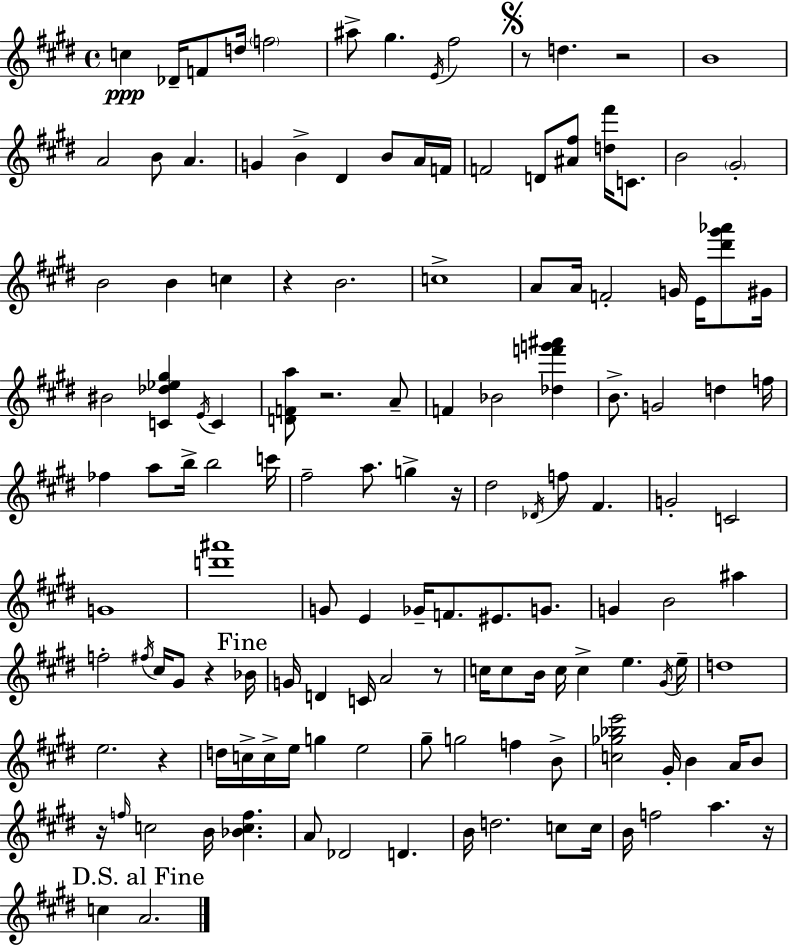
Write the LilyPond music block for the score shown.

{
  \clef treble
  \time 4/4
  \defaultTimeSignature
  \key e \major
  c''4\ppp des'16-- f'8 d''16 \parenthesize f''2 | ais''8-> gis''4. \acciaccatura { e'16 } fis''2 | \mark \markup { \musicglyph "scripts.segno" } r8 d''4. r2 | b'1 | \break a'2 b'8 a'4. | g'4 b'4-> dis'4 b'8 a'16 f'16 | f'2 d'8 <ais' fis''>8 <d'' fis'''>16 c'8. | b'2 \parenthesize gis'2-. | \break b'2 b'4 c''4 | r4 b'2. | c''1-> | a'8 a'16 f'2-. g'16 e'16 <dis''' gis''' aes'''>8 gis'16 | \break bis'2 <c' des'' ees'' gis''>4 \acciaccatura { e'16 } c'4 | <d' f' a''>8 r2. a'8-- | f'4 bes'2 <des'' f''' g''' ais'''>4 | b'8.-> g'2 d''4 f''16 | \break fes''4 a''8 b''16-> b''2 c'''16 | fis''2-- a''8. g''4-> r16 | dis''2 \acciaccatura { des'16 } f''8 fis'4. | g'2-. c'2 | \break g'1 | <d''' ais'''>1 | g'8 e'4 ges'16-- f'8. eis'8. g'8. | g'4 b'2 ais''4 | \break f''2-. \acciaccatura { fis''16 } cis''16 gis'8 r4 bes'16 | \once \override Score.RehearsalMark.break-visibility = #begin-of-line-invisible \once \override Score.RehearsalMark.self-alignment-X = #RIGHT \mark "Fine" g'16 d'4 c'16 a'2 r8 | c''16 c''8 b'16 c''16 c''4-> e''4. \acciaccatura { gis'16 } e''16-- | d''1 | \break e''2. r4 | d''16 c''16-> c''16-> e''16 g''4 e''2 | gis''8-- g''2 f''4 b'8-> | <c'' ges'' bes'' e'''>2 gis'16-. b'4 a'16 b'8 | \break r16 \grace { f''16 } c''2 b'16 <bes' c'' f''>4. | a'8 des'2 d'4. | b'16 d''2. c''8 c''16 | b'16 f''2 a''4. r16 | \break c''4 a'2. | \once \override Score.RehearsalMark.break-visibility = #begin-of-line-invisible \once \override Score.RehearsalMark.self-alignment-X = #RIGHT \mark "D.S. al Fine" \bar "|."
}